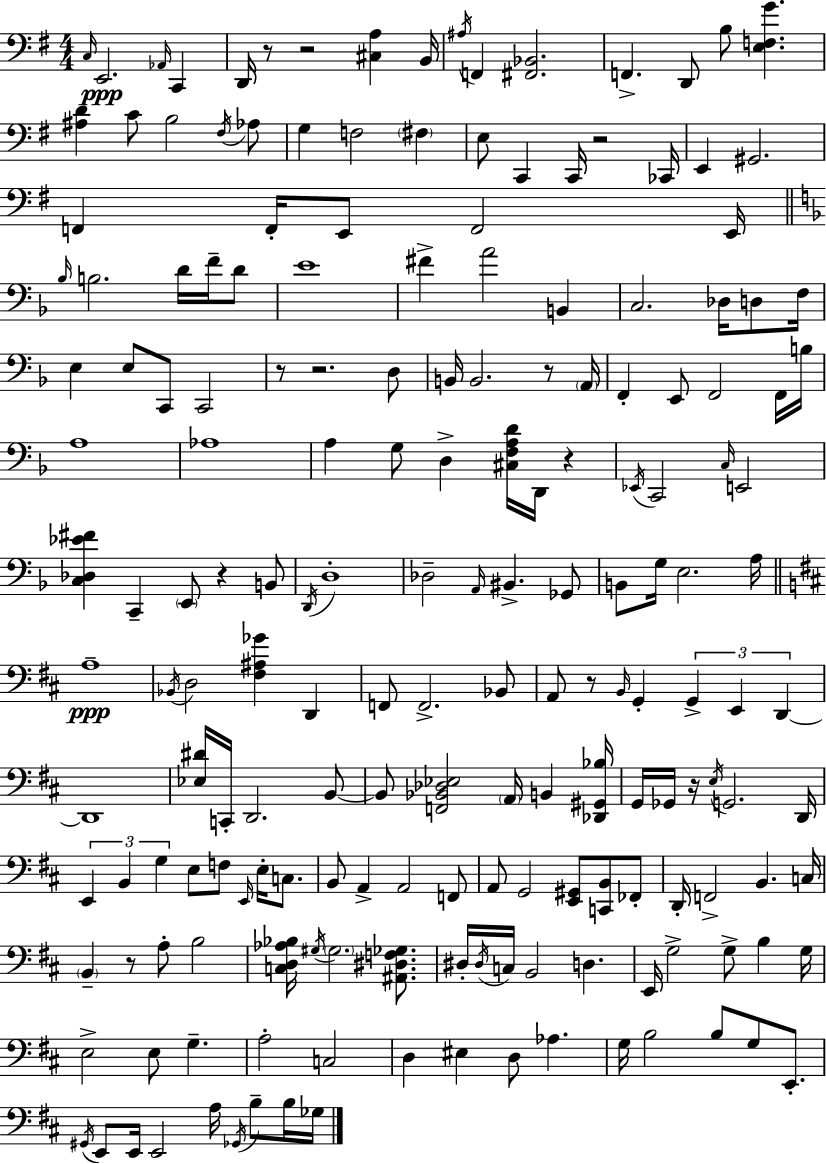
{
  \clef bass
  \numericTimeSignature
  \time 4/4
  \key e \minor
  \grace { c16 }\ppp e,2. \grace { aes,16 } c,4 | d,16 r8 r2 <cis a>4 b,16 | \acciaccatura { ais16 } f,4 <fis, bes,>2. | f,4.-> d,8 b8 <e f g'>4. | \break <ais d'>4 c'8 b2 \acciaccatura { fis16 } aes8 | g4 f2 \parenthesize fis4 | e8 c,4 c,16 r2 ces,16 | e,4 gis,2. | \break f,4 f,16-. e,8 f,2 e,16 | \bar "||" \break \key f \major \grace { bes16 } b2. d'16 f'16-- d'8 | e'1 | fis'4-> a'2 b,4 | c2. des16 d8 f16 | \break e4 e8 c,8 c,2 | r8 r2. d8 | b,16 b,2. r8 \parenthesize a,16 | f,4-. e,8 f,2 f,16 b16 | \break a1 | aes1 | a4 g8 d4-> <cis f a d'>16 d,16 r4 | \acciaccatura { ees,16 } c,2 \grace { c16 } e,2 | \break <c des ees' fis'>4 c,4-- \parenthesize e,8 r4 b,8 | \acciaccatura { d,16 } d1-. | des2-- \grace { a,16 } bis,4.-> ges,8 | b,8 g16 e2. a16 | \break \bar "||" \break \key d \major a1--\ppp | \acciaccatura { bes,16 } d2 <fis ais ges'>4 d,4 | f,8 f,2.-> bes,8 | a,8 r8 \grace { b,16 } g,4-. \tuplet 3/2 { g,4-> e,4 d,4~ } | \break d,1 | <ees dis'>16 c,16-. d,2. b,8~ | b,8 <f, bes, des ees>2 \parenthesize a,16 b,4 <des, gis, bes>16 | g,16 ges,16 r16 \acciaccatura { e16 } g,2. d,16 | \break \tuplet 3/2 { e,4 b,4 g4 } e8 f8 \grace { e,16 } e16-. c8. | b,8 a,4-> a,2 f,8 | a,8 g,2 <e, gis,>8 <c, b,>8 fes,8-. | d,16-. f,2-> b,4. c16 | \break \parenthesize b,4-- r8 a8-. b2 | <c d aes bes>16 \acciaccatura { gis16 } \parenthesize gis2. <ais, dis f ges>8. | dis16-. \acciaccatura { dis16 } c16 b,2 d4. | e,16 g2-> g8-> b4 g16 | \break e2-> e8 g4.-- | a2-. c2 | d4 eis4 d8 aes4. | g16 b2 b8 g8 e,8.-. | \break \acciaccatura { gis,16 } e,8 e,16 e,2 a16 \acciaccatura { ges,16 } b8-- b16 ges16 | \bar "|."
}